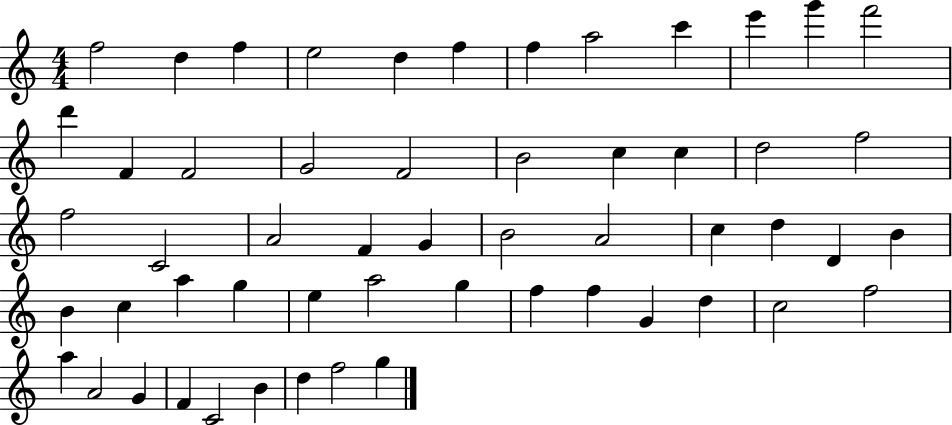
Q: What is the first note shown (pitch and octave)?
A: F5